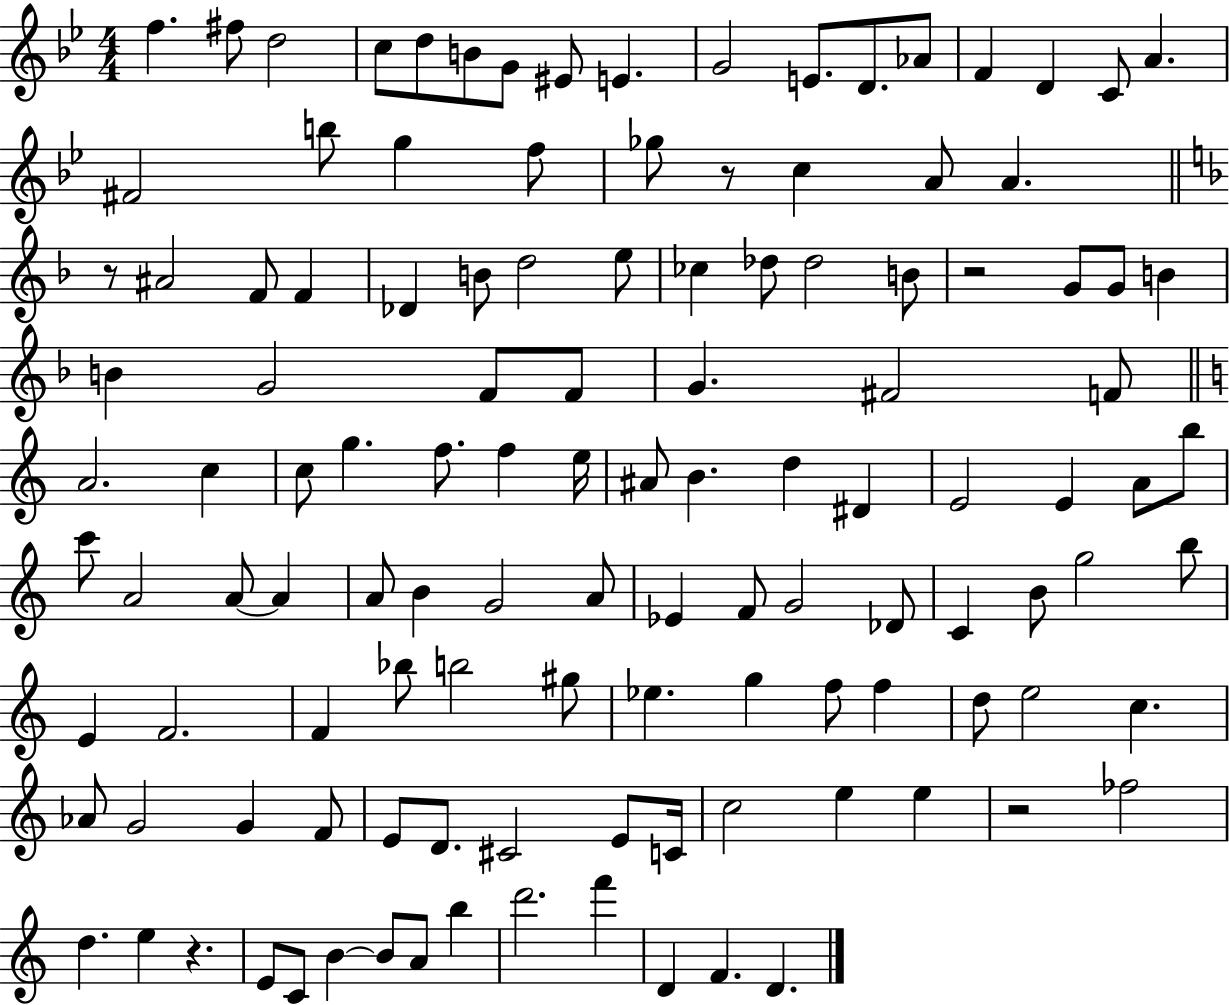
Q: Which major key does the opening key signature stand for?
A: Bb major